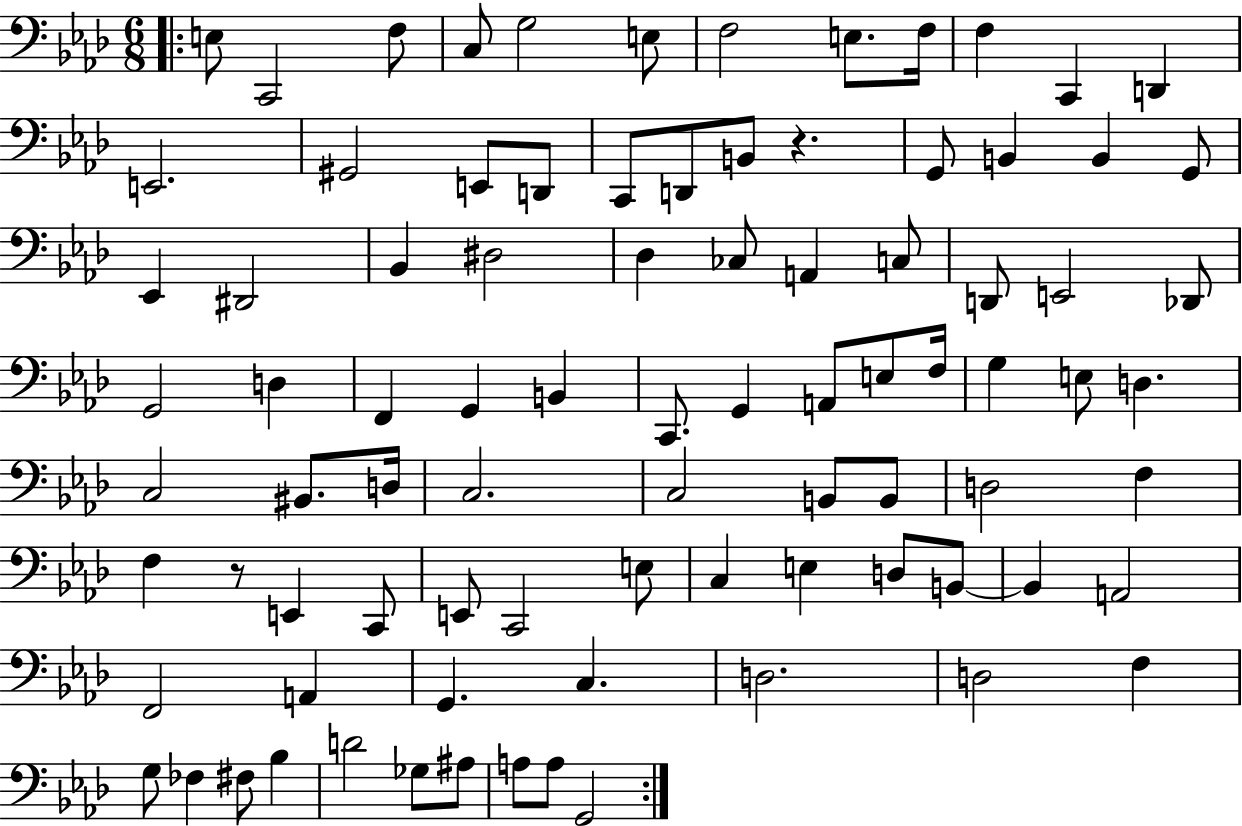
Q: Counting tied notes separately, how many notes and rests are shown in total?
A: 87